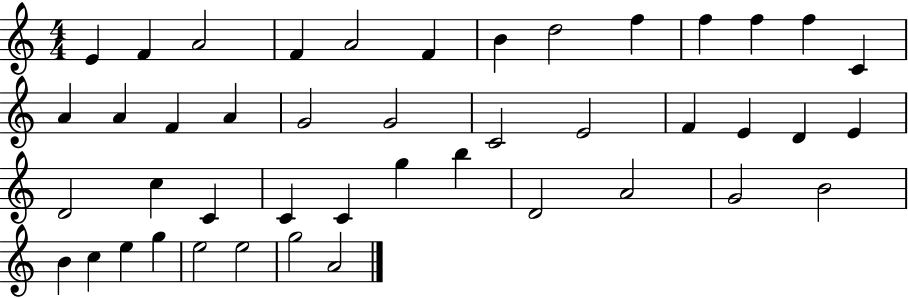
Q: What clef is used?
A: treble